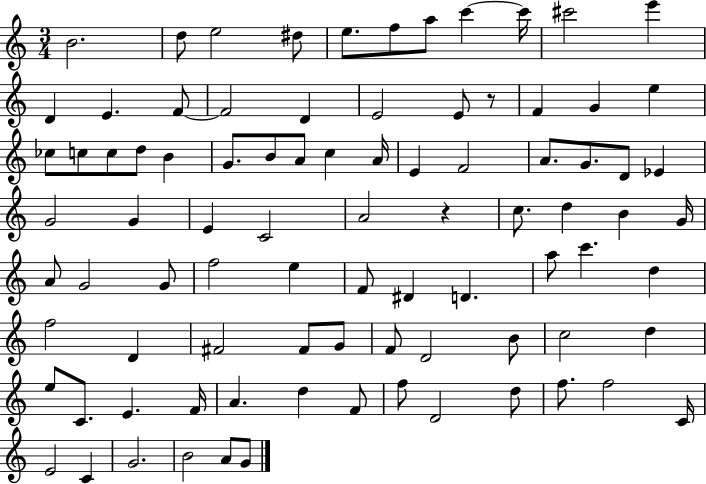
B4/h. D5/e E5/h D#5/e E5/e. F5/e A5/e C6/q C6/s C#6/h E6/q D4/q E4/q. F4/e F4/h D4/q E4/h E4/e R/e F4/q G4/q E5/q Cb5/e C5/e C5/e D5/e B4/q G4/e. B4/e A4/e C5/q A4/s E4/q F4/h A4/e. G4/e. D4/e Eb4/q G4/h G4/q E4/q C4/h A4/h R/q C5/e. D5/q B4/q G4/s A4/e G4/h G4/e F5/h E5/q F4/e D#4/q D4/q. A5/e C6/q. D5/q F5/h D4/q F#4/h F#4/e G4/e F4/e D4/h B4/e C5/h D5/q E5/e C4/e. E4/q. F4/s A4/q. D5/q F4/e F5/e D4/h D5/e F5/e. F5/h C4/s E4/h C4/q G4/h. B4/h A4/e G4/e